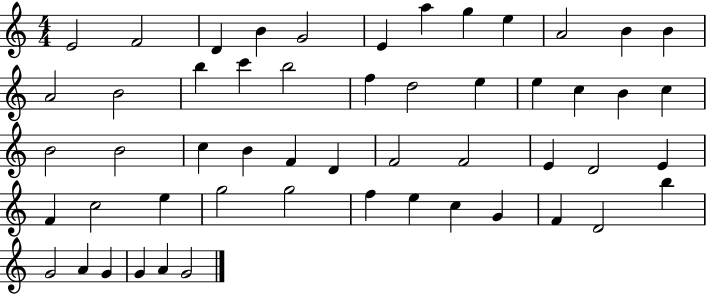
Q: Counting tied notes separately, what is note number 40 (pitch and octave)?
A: G5